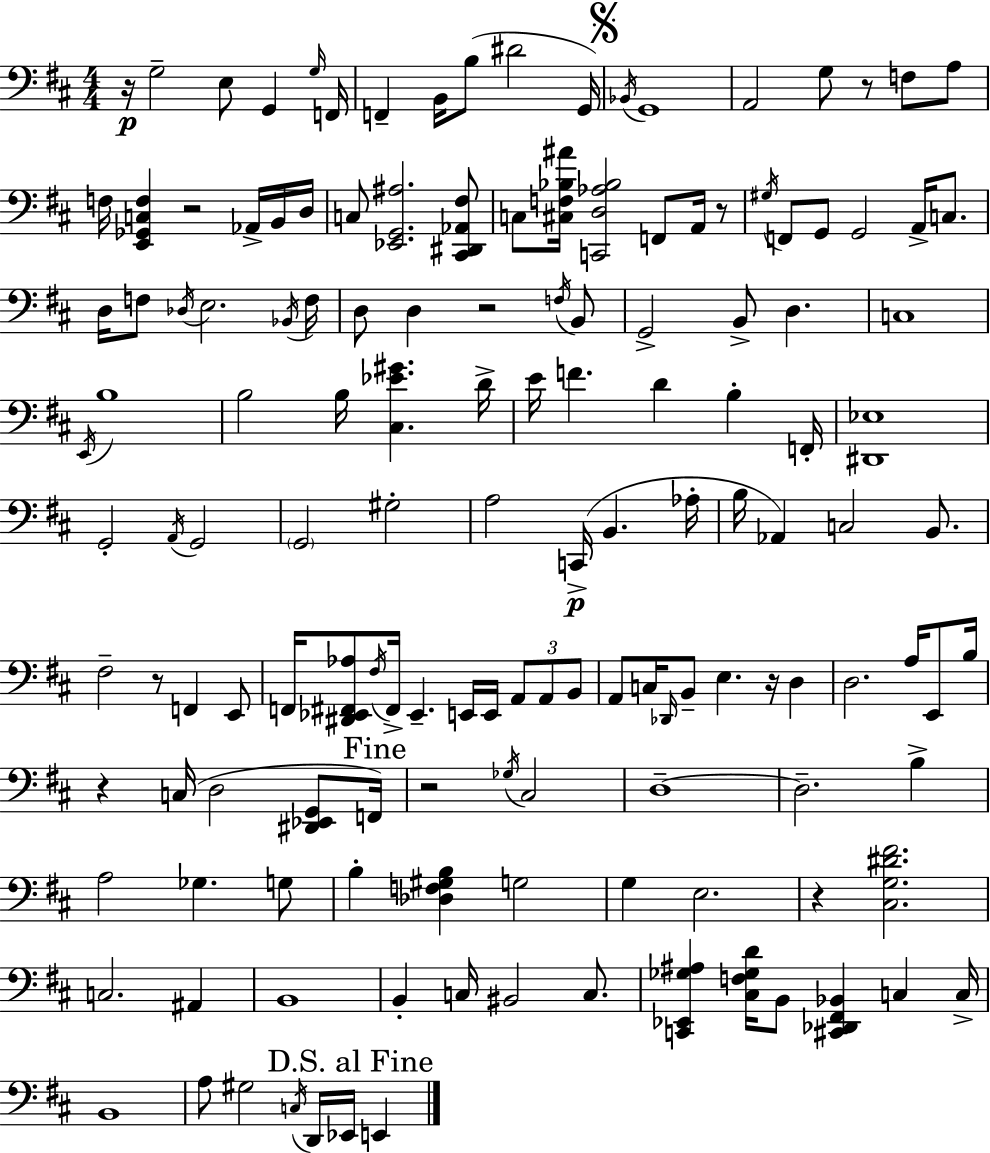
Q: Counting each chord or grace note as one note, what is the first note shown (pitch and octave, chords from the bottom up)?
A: G3